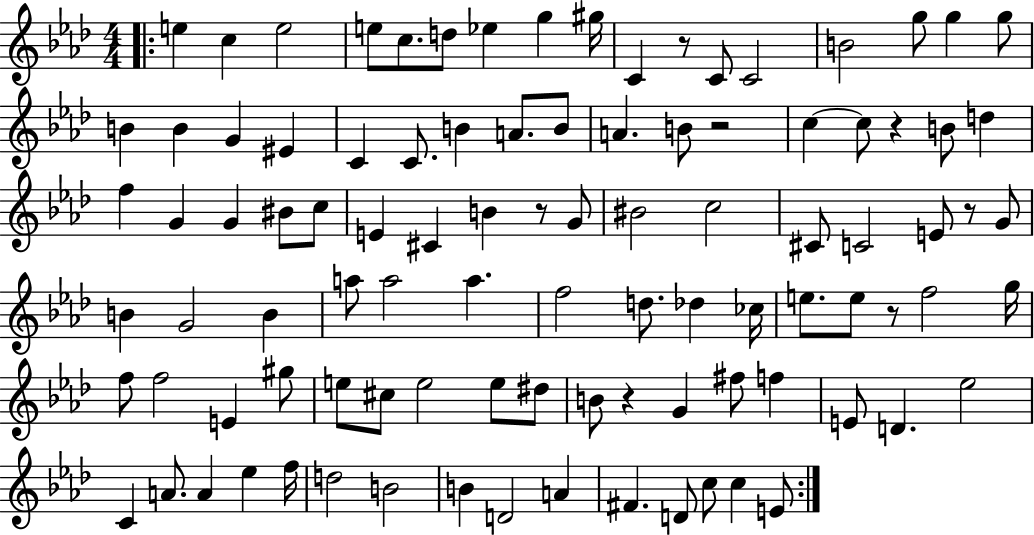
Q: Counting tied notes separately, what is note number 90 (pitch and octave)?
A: C5